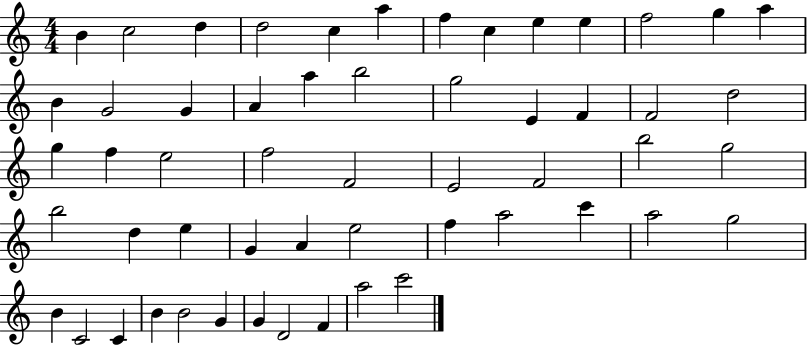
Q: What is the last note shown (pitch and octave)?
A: C6